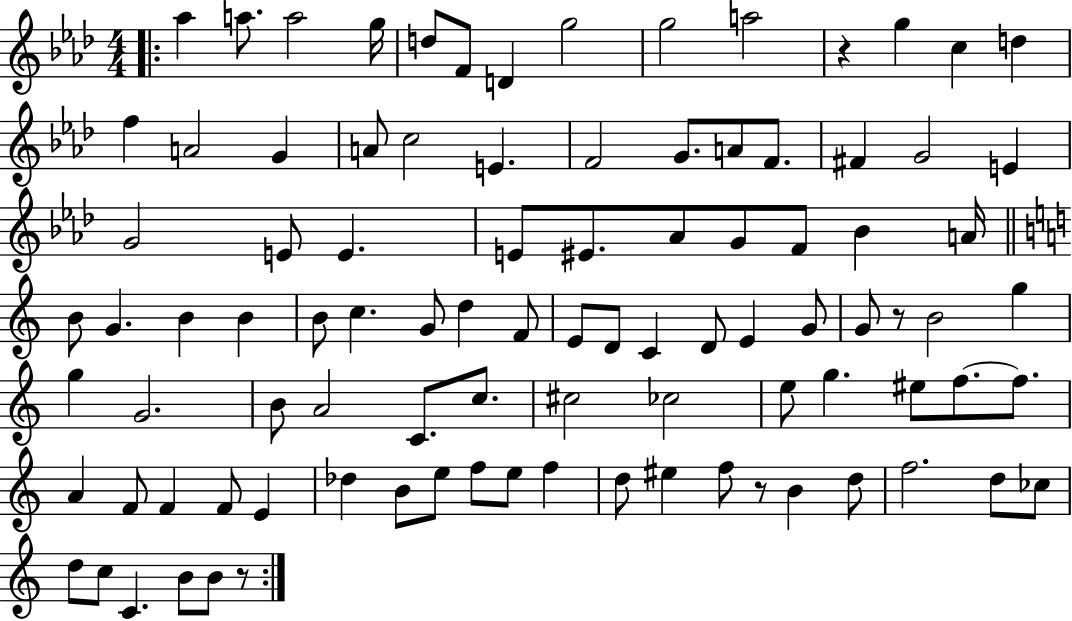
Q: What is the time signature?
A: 4/4